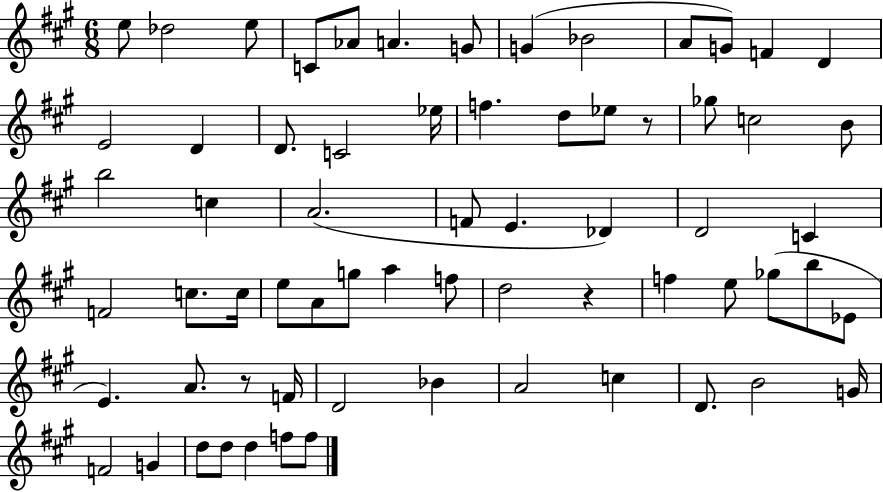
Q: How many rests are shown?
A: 3